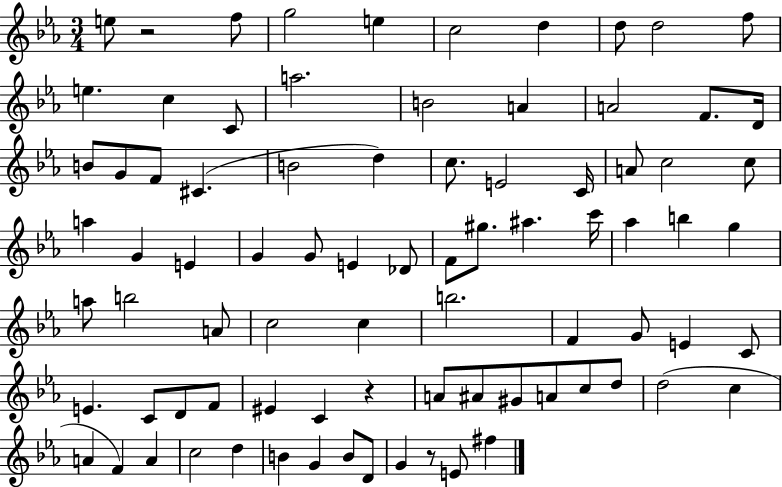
{
  \clef treble
  \numericTimeSignature
  \time 3/4
  \key ees \major
  e''8 r2 f''8 | g''2 e''4 | c''2 d''4 | d''8 d''2 f''8 | \break e''4. c''4 c'8 | a''2. | b'2 a'4 | a'2 f'8. d'16 | \break b'8 g'8 f'8 cis'4.( | b'2 d''4) | c''8. e'2 c'16 | a'8 c''2 c''8 | \break a''4 g'4 e'4 | g'4 g'8 e'4 des'8 | f'8 gis''8. ais''4. c'''16 | aes''4 b''4 g''4 | \break a''8 b''2 a'8 | c''2 c''4 | b''2. | f'4 g'8 e'4 c'8 | \break e'4. c'8 d'8 f'8 | eis'4 c'4 r4 | a'8 ais'8 gis'8 a'8 c''8 d''8 | d''2( c''4 | \break a'4 f'4) a'4 | c''2 d''4 | b'4 g'4 b'8 d'8 | g'4 r8 e'8 fis''4 | \break \bar "|."
}